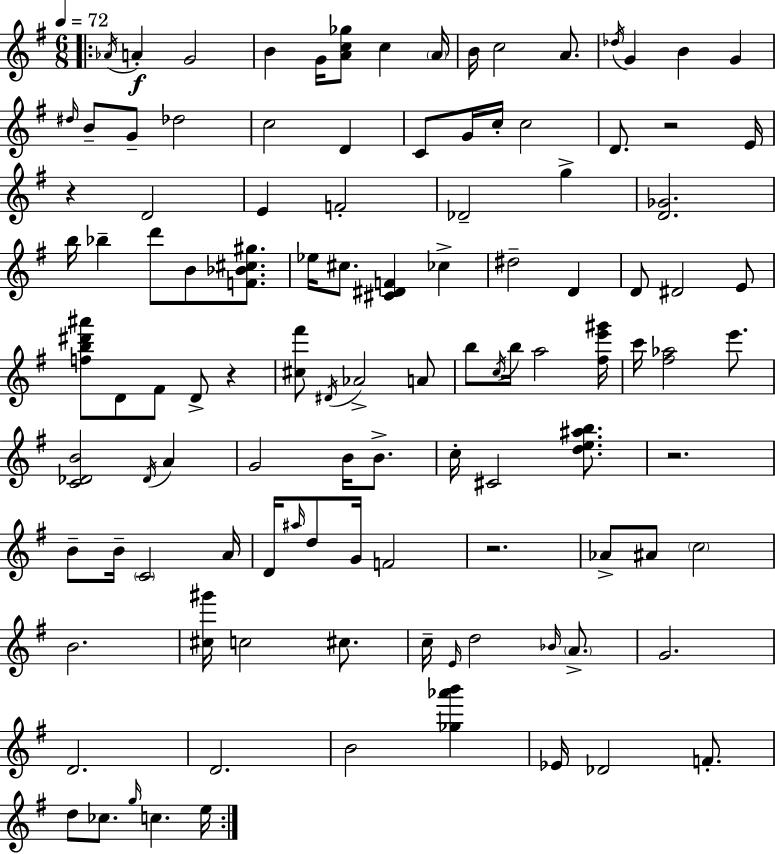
{
  \clef treble
  \numericTimeSignature
  \time 6/8
  \key e \minor
  \tempo 4 = 72
  \repeat volta 2 { \bar ".|:" \acciaccatura { aes'16 }\f a'4-. g'2 | b'4 g'16 <a' c'' ges''>8 c''4 \parenthesize a'16 | b'16 c''2 a'8. | \acciaccatura { des''16 } g'4 b'4 g'4 | \break \grace { dis''16 } b'8-- g'8-- des''2 | c''2 d'4 | c'8 g'16 c''16-. c''2 | d'8. r2 e'16 | \break r4 d'2 | e'4 f'2-. | des'2-- g''4-> | <d' ges'>2. | \break b''16 bes''4-- d'''8 b'8 <f' bes' cis'' gis''>8. | ees''16 cis''8. <cis' dis' f'>4 ces''4-> | dis''2-- d'4 | d'8 dis'2 e'8 | \break <f'' b'' dis''' ais'''>8 d'8 fis'8 d'8-> r4 | <cis'' fis'''>8 \acciaccatura { dis'16 } aes'2-> a'8 | b''8 \acciaccatura { c''16 } b''16 a''2 <fis'' e''' gis'''>16 | c'''16 <fis'' aes''>2 e'''8. | \break <c' des' b'>2 \acciaccatura { des'16 } a'4 | g'2 b'16 b'8.-> | c''16-. cis'2 <d'' e'' ais'' b''>8. | r2. | \break b'8-- b'16-- \parenthesize c'2 a'16 | d'16 \grace { ais''16 } d''8 g'16 f'2 | r2. | aes'8-> ais'8 \parenthesize c''2 | \break b'2. | <cis'' gis'''>16 c''2 cis''8. | c''16-- \grace { e'16 } d''2 \grace { bes'16 } \parenthesize a'8.-> | g'2. | \break d'2. | d'2. | b'2 <ges'' aes''' b'''>4 | ees'16 des'2 f'8.-. | \break d''8 ces''8. \grace { g''16 } c''4. e''16 | }
}